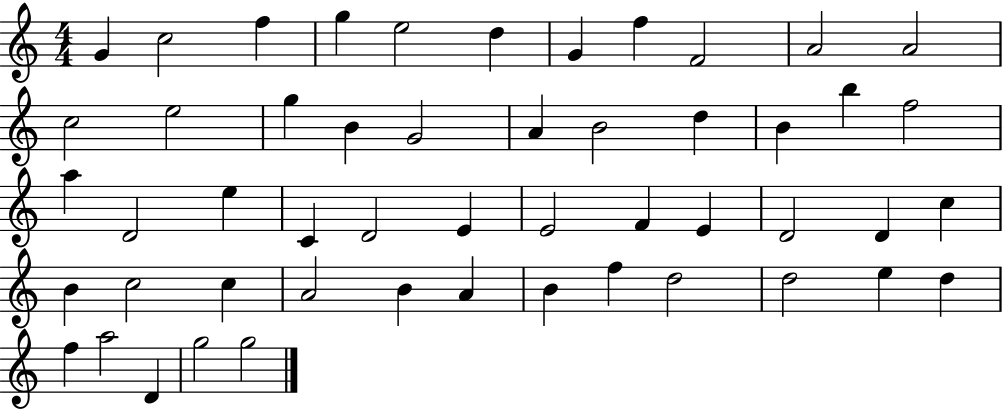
{
  \clef treble
  \numericTimeSignature
  \time 4/4
  \key c \major
  g'4 c''2 f''4 | g''4 e''2 d''4 | g'4 f''4 f'2 | a'2 a'2 | \break c''2 e''2 | g''4 b'4 g'2 | a'4 b'2 d''4 | b'4 b''4 f''2 | \break a''4 d'2 e''4 | c'4 d'2 e'4 | e'2 f'4 e'4 | d'2 d'4 c''4 | \break b'4 c''2 c''4 | a'2 b'4 a'4 | b'4 f''4 d''2 | d''2 e''4 d''4 | \break f''4 a''2 d'4 | g''2 g''2 | \bar "|."
}